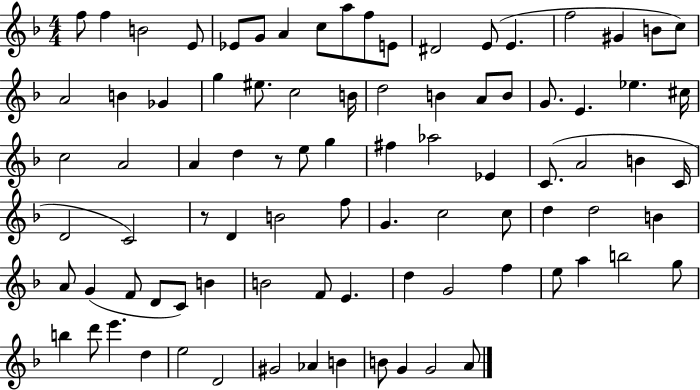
F5/e F5/q B4/h E4/e Eb4/e G4/e A4/q C5/e A5/e F5/e E4/e D#4/h E4/e E4/q. F5/h G#4/q B4/e C5/e A4/h B4/q Gb4/q G5/q E#5/e. C5/h B4/s D5/h B4/q A4/e B4/e G4/e. E4/q. Eb5/q. C#5/s C5/h A4/h A4/q D5/q R/e E5/e G5/q F#5/q Ab5/h Eb4/q C4/e. A4/h B4/q C4/s D4/h C4/h R/e D4/q B4/h F5/e G4/q. C5/h C5/e D5/q D5/h B4/q A4/e G4/q F4/e D4/e C4/e B4/q B4/h F4/e E4/q. D5/q G4/h F5/q E5/e A5/q B5/h G5/e B5/q D6/e E6/q. D5/q E5/h D4/h G#4/h Ab4/q B4/q B4/e G4/q G4/h A4/e